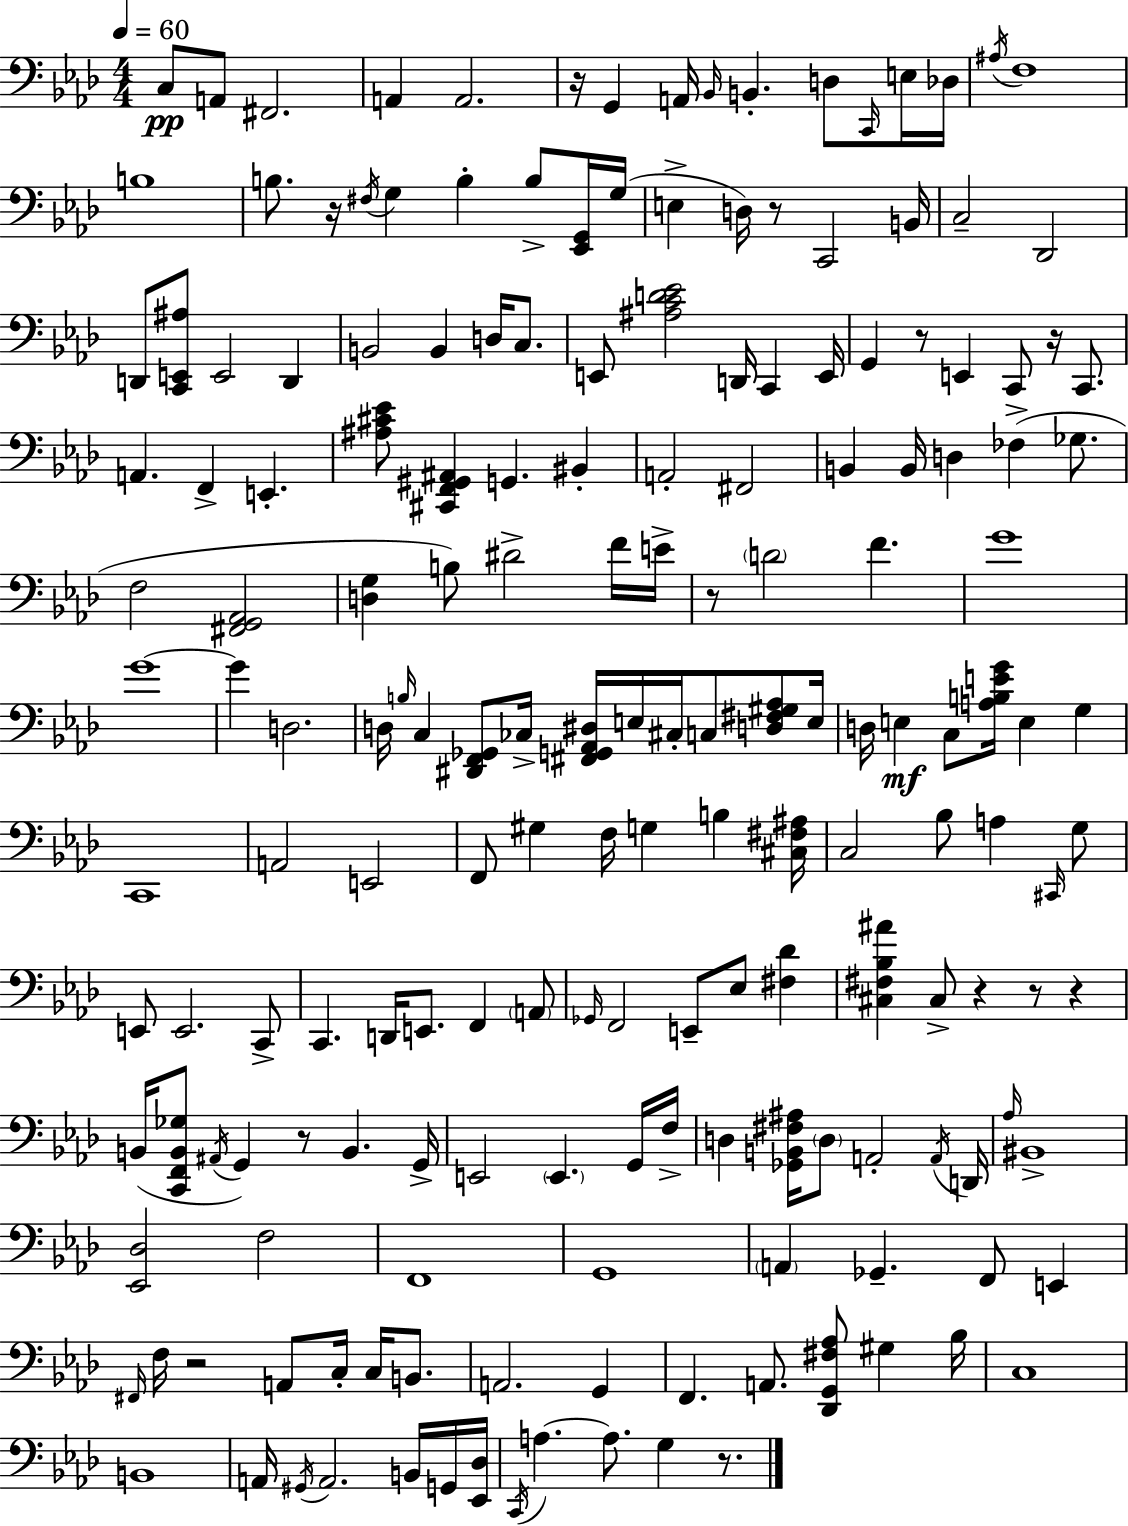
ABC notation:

X:1
T:
M:4/4
L:1/8
Q:1/4=60
K:Fm clef=bass
!pp!C, =A,, ^F,,6 | =A,,2 =A,,6 | z/2 G,,2 =A,,/2 {B,,/2} .=B,,3 =D, {C,,/2} =E,/2 _D,/2 | {/^A,/2} F,8 |
=B,8 | =B,3/2 z/2 {/^F,/2} G,2 .=B,2 !accent!=B, [E,,G,,]/2 (G,/2 | !accent!=E,2 =D,/2) z C,,4 =B,,/2 | !tenuto!C,4 D,,4 |
=D,, [C,,=E,,^A,] =E,,4 =D,,2 | =B,,4 =B,,2 =D,/2 C,3/2 | =E,, [^A,C=D_E]4 =D,,/2 C,,2 =E,,/2 | G,,2 z =E,,2 C,, z/2 C,,3/2 |
=A,,3 !accent!F,,2 .=E,,3 | [^A,^CE] [^C,,F,,^G,,^A,,]2 =G,,3 .^B,,2 | .=A,,4 ^F,,4 | =B,,2 =B,,/2 =D,2 (!accent!_F,2 _G,3/2 |
F,4 [^F,,G,,A,,]4 | [=D,G,]2 =B,) !accent!^D4 F/2 !accent!=E/2 | z =D4 F3 | G8 |
G8- | G2 =D,6 | =D,/2 {=B,/2} C,2 [^D,,F,,_G,,] !accent!_C,/2 [^F,,=G,,A,,^D,]/2 =E,/2 .^C,/2 =C, [=D,^F,^G,A,] =E,/2 | =D,/2 !mf!=E,2 C, [=A,=B,=EG]/2 =E,2 G,2 |
C,,8 | =A,,4 =E,,4 | F,, ^G,2 F,/2 =G,2 =B,2 [^C,^F,^A,]/2 | C,4 B, =A,2 {^C,,/2} G, |
=E,, =E,,6 !accent!C,, | C,,3 =D,,/2 =E,,3/2 F,,2 =A,, | {_G,,/2} F,,4 !tenuto!=E,, _E, [^F,D]2 | [^C,^F,B,^A]2 !accent!^C, z2 z z2 |
(=B,,/2 [C,,F,,=B,,_G,] {/^A,,/2} =G,,2) z =B,,3 !accent!=G,,/2 | =E,,4 =E,,3 G,,/2 !accent!F,/2 | =D,2 [_G,,=B,,^F,^A,]/2 =D, .=A,,4 {/=A,,/2} =D,,/2 | {A,/2} !accent!^B,,8 |
[E,,D,]4 F,4 | F,,8 | G,,8 | =A,,2 !tenuto!_G,,3 F,, =E,,2 |
{^F,,/2} =F,/2 z4 =A,, .C,/2 C,/2 =B,,3/2 | =A,,6 G,,2 | F,,3 =A,,3/2 [D,,G,,^F,_A,] ^G,2 B,/2 | C,8 |
=B,,8 | =A,,/2 {/^G,,/2} =A,,6 =B,,/2 =G,,/2 [E,,D,]/2 | {/C,,/2} =A,3- =A,3/2 G,2 z3/2 |]